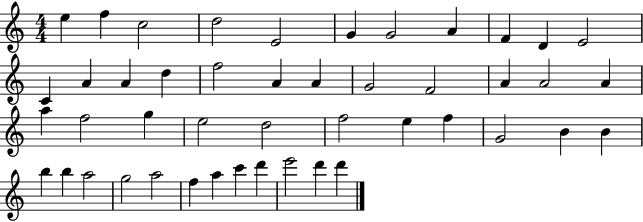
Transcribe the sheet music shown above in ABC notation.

X:1
T:
M:4/4
L:1/8
K:C
e2 f2 c4 | d4 E4 | G2 G4 A2 | F2 D2 E4 |
C2 A2 A2 d2 | f4 A2 A2 | G4 F4 | A2 A4 A2 |
a2 f4 g2 | e4 d4 | f4 e2 f2 | G4 B2 B2 |
b2 b2 a4 | g4 a4 | f2 a2 c'2 d'2 | e'4 d'2 d'2 |]